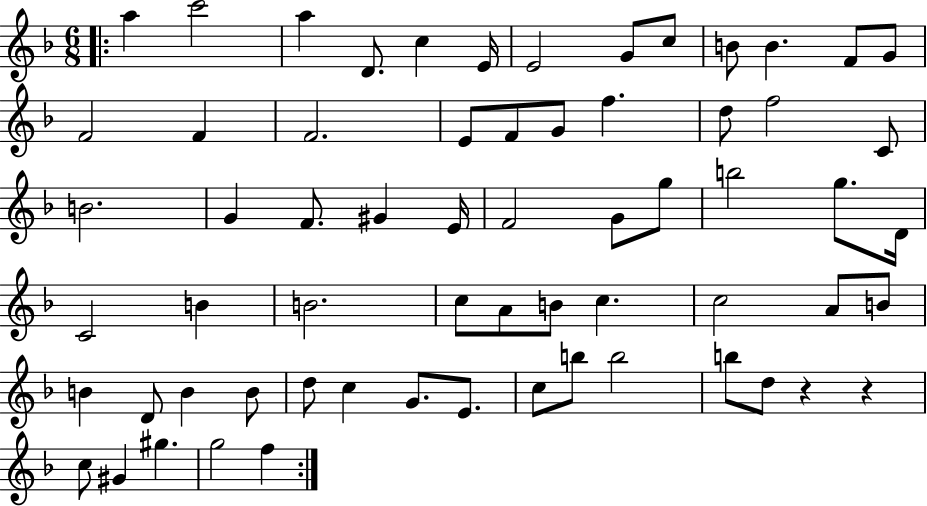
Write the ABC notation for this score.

X:1
T:
M:6/8
L:1/8
K:F
|: a2 c'4 | a2 D3/2 c2 E/2 | E4 G c | =B =B3 F G |
F4 F2 | F6 | E F G f3 | d f4 C |
=B6 | G2 F3/2 ^G2 E/2 | F4 G g | =b4 g3/2 D/2 |
C4 =B2 | =B6 | c A =B c3 | c4 A =B |
=B2 D =B2 =B | d c2 G3/2 E3/2 | c =b =b4 | =b d z2 z2 |
c ^G2 ^g3 | g4 f2 :|